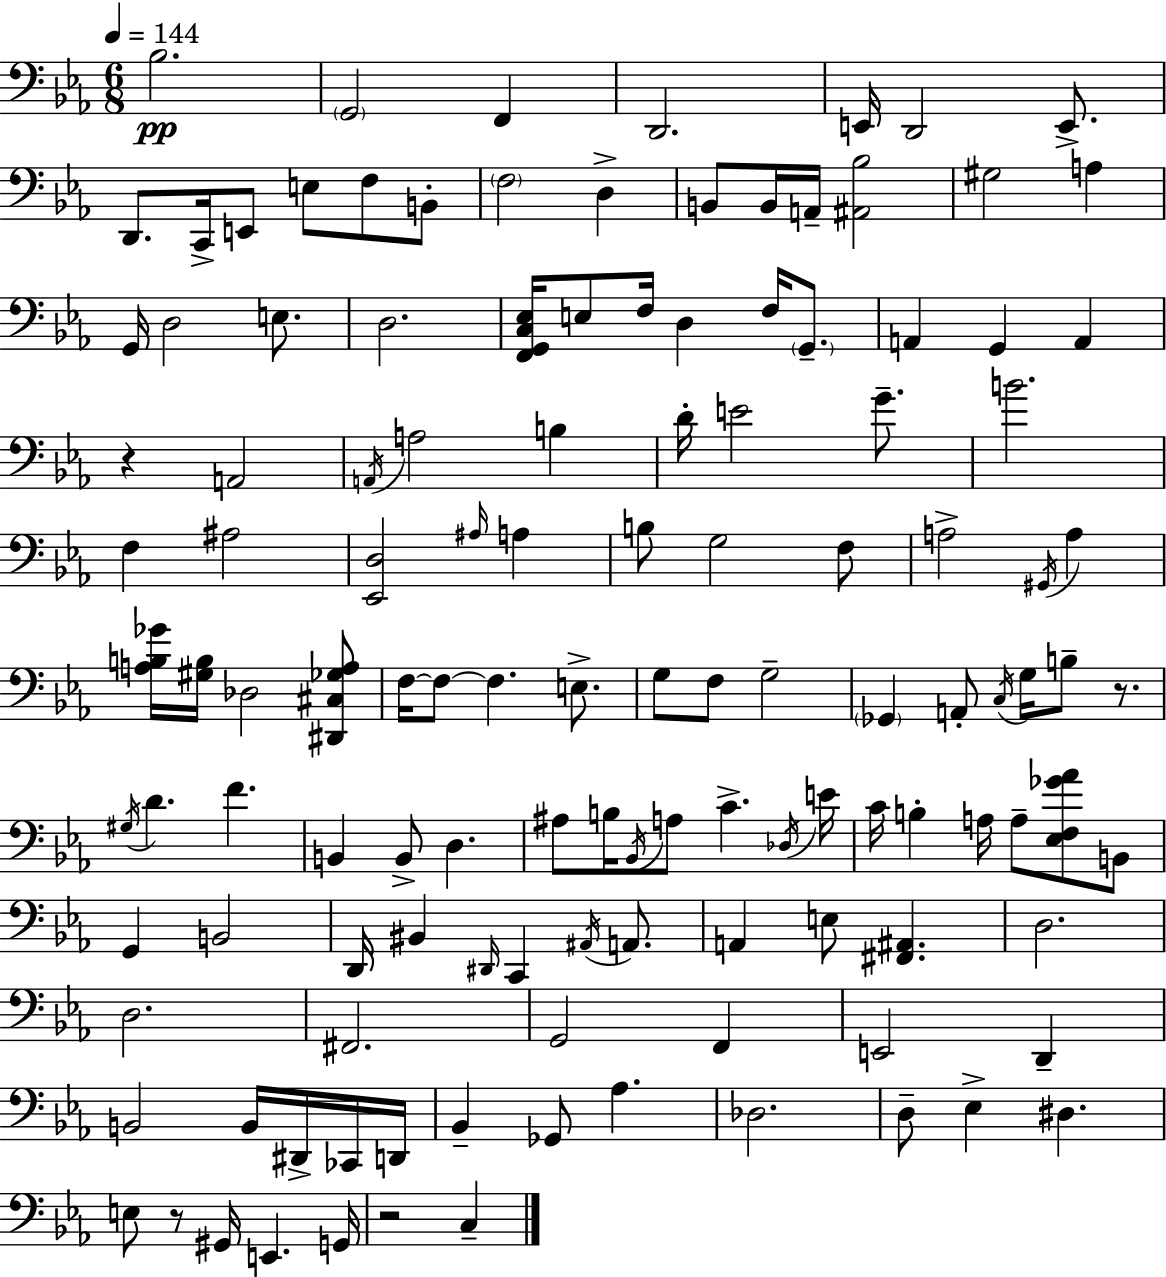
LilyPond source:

{
  \clef bass
  \numericTimeSignature
  \time 6/8
  \key ees \major
  \tempo 4 = 144
  bes2.\pp | \parenthesize g,2 f,4 | d,2. | e,16 d,2 e,8.-> | \break d,8. c,16-> e,8 e8 f8 b,8-. | \parenthesize f2 d4-> | b,8 b,16 a,16-- <ais, bes>2 | gis2 a4 | \break g,16 d2 e8. | d2. | <f, g, c ees>16 e8 f16 d4 f16 \parenthesize g,8.-- | a,4 g,4 a,4 | \break r4 a,2 | \acciaccatura { a,16 } a2 b4 | d'16-. e'2 g'8.-- | b'2. | \break f4 ais2 | <ees, d>2 \grace { ais16 } a4 | b8 g2 f8 | a2-> \acciaccatura { gis,16 } a4 | \break <a b ges'>16 <gis b>16 des2 <dis, cis ges a>8 | f16~ f8~ f4. e8.-> | g8 f8 g2-- | \parenthesize ges,4 a,8-. \acciaccatura { c16 } g16 b8-- r8. | \break \acciaccatura { gis16 } d'4. f'4. | b,4 b,8-> d4. | ais8 b16 \acciaccatura { bes,16 } a8 c'4.-> \acciaccatura { des16 } e'16 | c'16 b4-. a16 a8-- <ees f ges' aes'>8 b,8 | \break g,4 b,2 | d,16 bis,4 \grace { dis,16 } c,4 \acciaccatura { ais,16 } a,8. | a,4 e8 <fis, ais,>4. | d2. | \break d2. | fis,2. | g,2 f,4 | e,2 d,4-- | \break b,2 b,16 dis,16-> ces,16 d,16 | bes,4-- ges,8 aes4. | des2. | d8-- ees4-> dis4. | \break e8 r8 gis,16 e,4. g,16 | r2 c4-- | \bar "|."
}